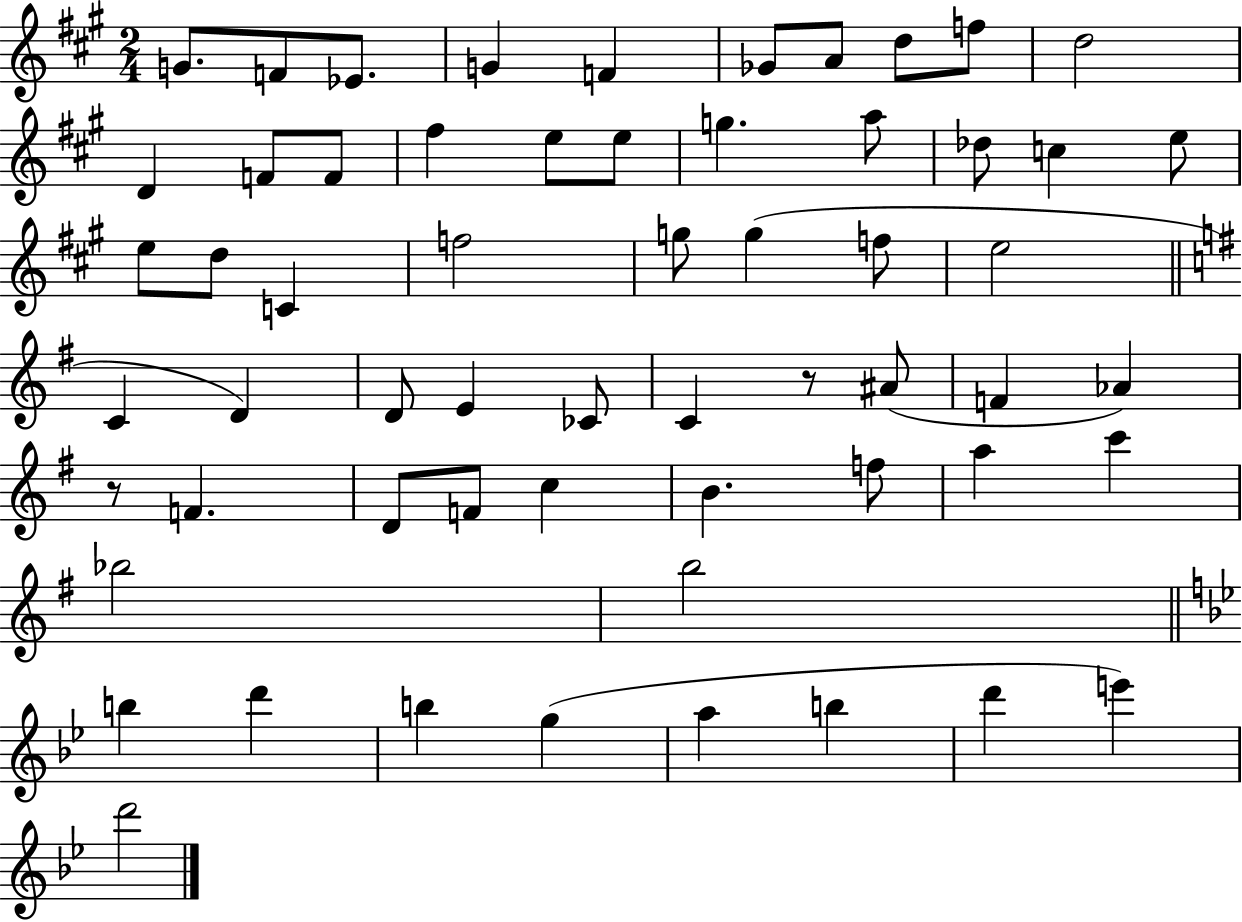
X:1
T:
M:2/4
L:1/8
K:A
=G3/2 =F _E3/2 | =G2 =F2 | _G A d =f | d4 |
D2 =F =F | f2 e e | =g3 a | _d =c2 e |
e d =C2 | =f4 | =g (=g2 =f | e4 ||
K:G
C2 D2) | D E2 _C | C2 z (^A | =F2 _A2) |
z =F3 | D =F c2 | B3 =f | a2 c'2 |
_b4 | b4 ||
K:Gm
=b2 d'2 | =b2 (g2 | a2 =b2 | d'2 =e'2) |
d'4 |]